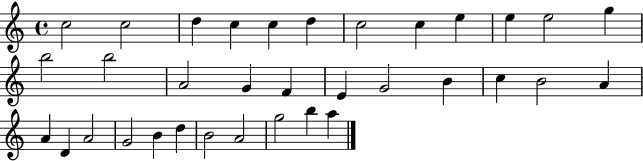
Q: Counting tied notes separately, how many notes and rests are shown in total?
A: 34